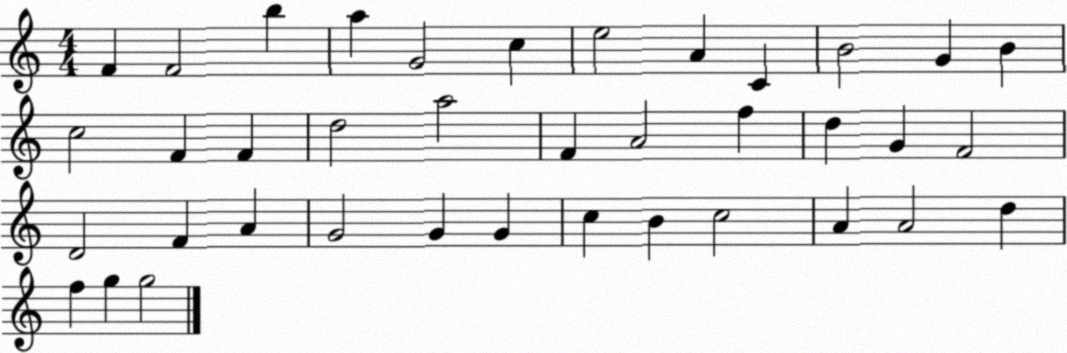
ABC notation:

X:1
T:
M:4/4
L:1/8
K:C
F2 F4 b2 | a2 G4 c2 | e4 A2 C2 | B4 G2 B2 |
c4 F2 F2 | d4 a4 | F2 A4 f2 | d2 G2 F4 |
D4 F2 A2 | G4 G2 G2 | c2 B2 c4 | A2 A4 d2 |
f2 g2 g4 |]